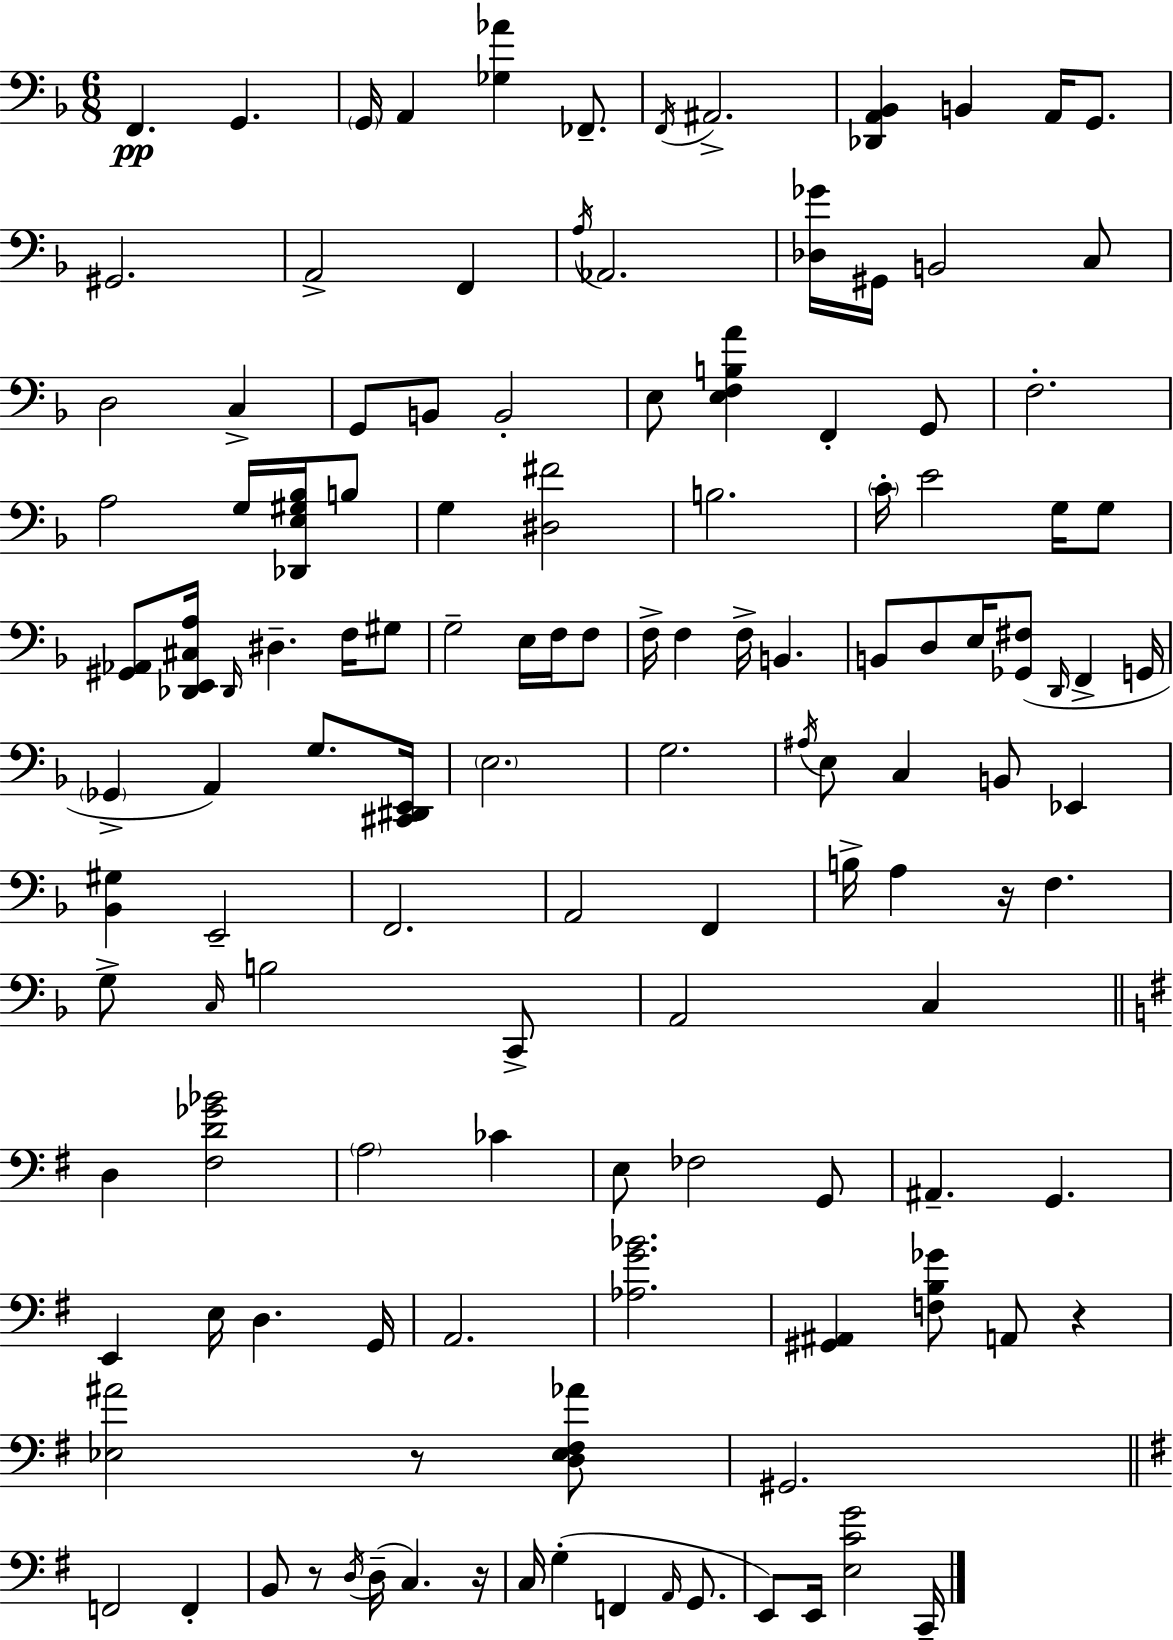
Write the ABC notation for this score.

X:1
T:
M:6/8
L:1/8
K:F clef=bass
!pp!F,,3 G,,3 | G,,/2 A,,2 [_G,_A]2 !tenuto!_F,,3/2 | {/F,,/2} !accent!^A,,6 | [_D,,A,,B,,]2 =B,,2 A,,/2 G,,3/2 |
^G,,6 | !accent!A,,4 F,,2 | {/A,/2} _A,,6 | [_D,_G]/2 ^G,,/2 =B,,4 C, |
D,4 !accent!C,2 | G,, =B,, .=B,,4 | E, [E,F,=B,A]2 .F,,2 G,, | .F,6 |
A,4 G,/2 [_D,,E,^G,B,]/2 =B, | G,2 [^D,^F]4 | =B,6 | .C/2 E4 G,/2 G, |
[^G,,_A,,] [_D,,E,,^C,=A,]/2 {_D,,/2} !tenuto!^D,3 F,/2 ^G, | !tenuto!G,4 E,/2 F,/2 F, | !accent!F,/2 F,2 !accent!F,/2 =B,,3 | =B,, D, E,/2 ([_G,,^F,] {D,,/2} !accent!=F,,2 =G,,/2 |
!accent!_G,,2 A,,2) =G,3/2 [^C,,^D,,E,,]/2 | E,6 | G,6 | {/^A,/2} E, C,2 =B,, _E,,2 |
[B,,^G,]2 !tenuto!E,,4 | F,,6 | A,,4 F,,2 | !accent!=B,/2 A,2 z/2 F,3 |
!accent!G, {C,/2} =B,4 !accent!C,, | A,,4 C,2 ||
K:G clef=bass
D,2 [F,D_G_B]4 | A,4 _C2 | E, _F,4 G,, | !tenuto!^A,,3 G,,3 |
E,,2 E,/2 D,3 G,,/2 | A,,6 | [_A,G_B]6 | [^G,,^A,,]2 [=F,B,_G] =A,, z2 |
[_E,^A]4 z [D,_E,F,_A] | ^G,,6 ||
K:G clef=bass
=F,,4 .=F,,2 | B,, z {/D,/2} (!tenuto!D,/2 C,3) z/2 | C,/2 (.G,2 =F,,2 {A,,/2} G,,3/2 | E,,) E,,/2 [E,CG]4 !tenuto!C,,/2 |]